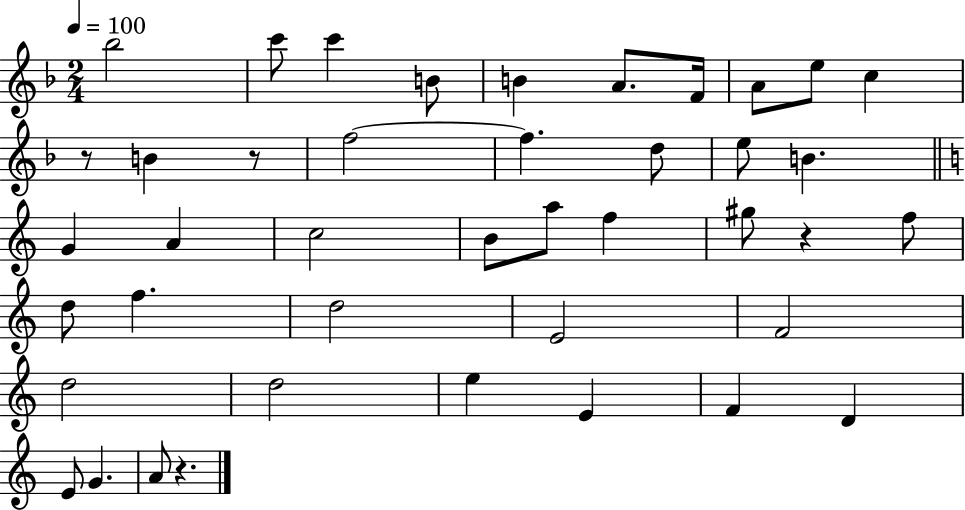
Bb5/h C6/e C6/q B4/e B4/q A4/e. F4/s A4/e E5/e C5/q R/e B4/q R/e F5/h F5/q. D5/e E5/e B4/q. G4/q A4/q C5/h B4/e A5/e F5/q G#5/e R/q F5/e D5/e F5/q. D5/h E4/h F4/h D5/h D5/h E5/q E4/q F4/q D4/q E4/e G4/q. A4/e R/q.